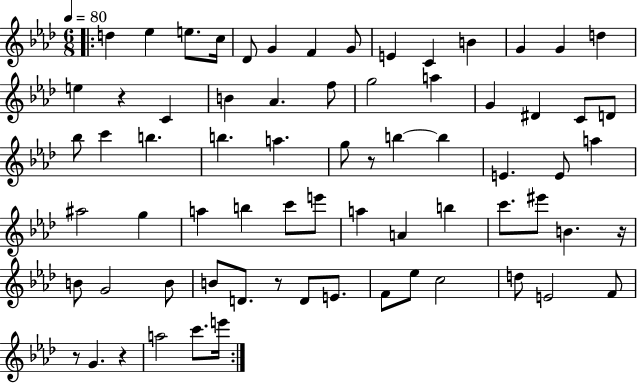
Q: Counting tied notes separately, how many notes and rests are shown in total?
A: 71